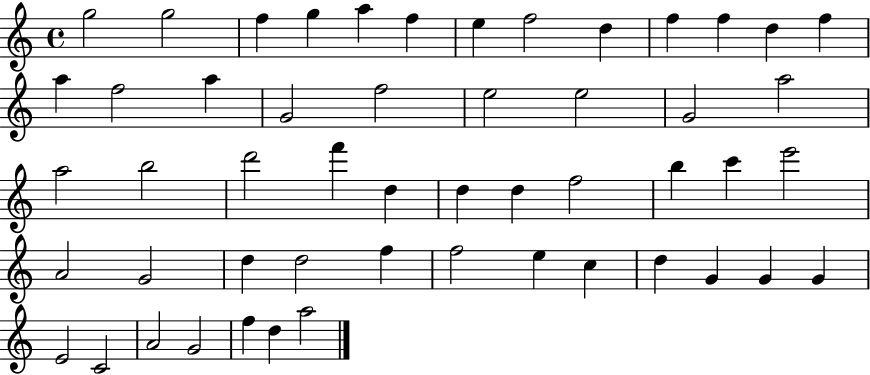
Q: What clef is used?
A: treble